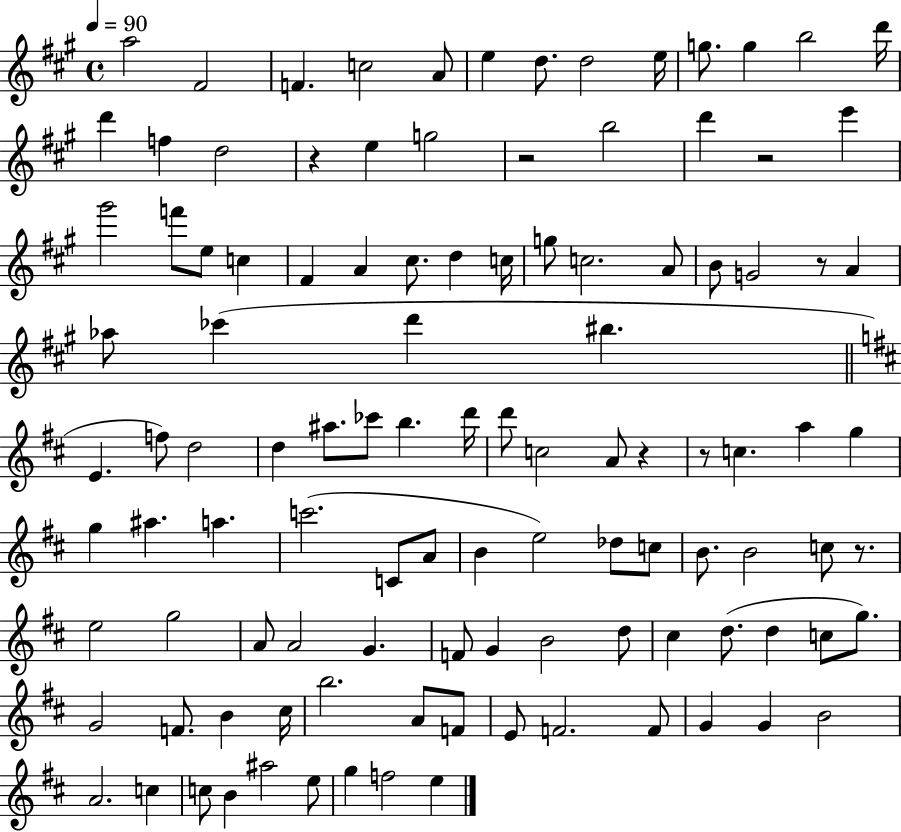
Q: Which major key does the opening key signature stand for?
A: A major